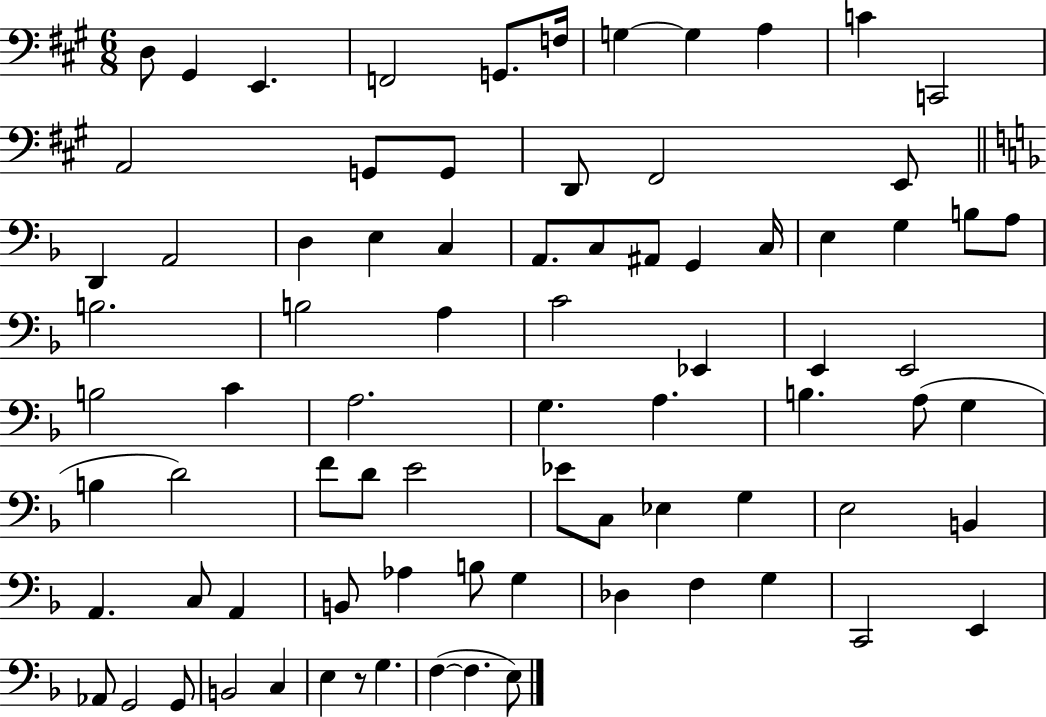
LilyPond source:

{
  \clef bass
  \numericTimeSignature
  \time 6/8
  \key a \major
  d8 gis,4 e,4. | f,2 g,8. f16 | g4~ g4 a4 | c'4 c,2 | \break a,2 g,8 g,8 | d,8 fis,2 e,8 | \bar "||" \break \key f \major d,4 a,2 | d4 e4 c4 | a,8. c8 ais,8 g,4 c16 | e4 g4 b8 a8 | \break b2. | b2 a4 | c'2 ees,4 | e,4 e,2 | \break b2 c'4 | a2. | g4. a4. | b4. a8( g4 | \break b4 d'2) | f'8 d'8 e'2 | ees'8 c8 ees4 g4 | e2 b,4 | \break a,4. c8 a,4 | b,8 aes4 b8 g4 | des4 f4 g4 | c,2 e,4 | \break aes,8 g,2 g,8 | b,2 c4 | e4 r8 g4. | f4~( f4. e8) | \break \bar "|."
}